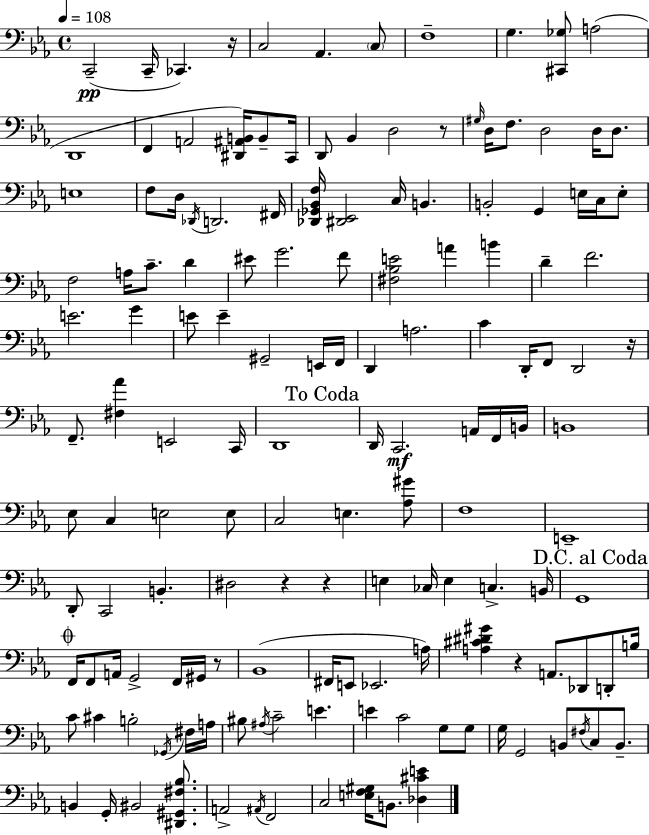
X:1
T:
M:C
L:1/8
Q:1/4=108
K:Eb clef=bass
(!pp!!tenuto!C,,4 !tenuto!C,,/2 _C,,3) z/2 | C,4 A,,3 C, | !tenuto!F,8 | G,3 [^C,,_G,] (=A,4 |
D,,8 | F,,2 =A,,4 [^D,,^A,,=B,,]/2) !tenuto!=B,, C,,/2 | D,, B,,2 D,4 z | {^G,/2} D,/2 F,3/2 D,4 D,/2 D,3/2 |
=E,8 | F, D,/2 {/_D,,/2} =D,,6 ^F,,/2 | [_D,,_G,,B,,F,]/2 [^D,,E,,]4 C,/2 =B,,3 | .=B,,4 G,,2 =E,/2 C,/2 .=E, |
F,4 =A,/2 !tenuto!C3/2 D2 | ^E G6 F | [^F,B,=E]4 =A2 =B2 | !tenuto!D2 F6 |
=E6 G2 | =E !tenuto!=E2 !tenuto!^G,,4 =E,,/2 F,,/2 | D,,2 =A,6 | C2 .D,,/2 F,, D,,4 z/2 |
!tenuto!F,,3/2 [^F,A]2 =E,,4 C,,/2 | D,,8 "^To Coda"| D,,/2 !mf!C,,6 =A,,/2 F,,/2 =B,,/2 | =B,,8 |
E, C,2 =E,4 =E, | C,4 =E,3 [A,^G] | F,8 | !tenuto!=E,,8 |
.D,, C,,4 .=B,,3 | ^D,4 z2 z2 | =E,2 _C,/2 =E,2 !accent!=C,3 =B,,/2 | G,,8 "^D.C. al Coda"|
!coda!F,,/2 F,, =A,,/2 !accent!G,,4 F,,/2 ^G,,/2 z | (B,,8 | ^F,,/2 =E,, _E,,6 =A,/2) | [=A,^C^D^G]2 z2 =A,,3/2 _D,, .=D,, =B,/2 |
C ^C2 .=B,4 {/_G,,/2} ^F,/2 =A,/2 | ^B, {/^A,/2} !tenuto!C4 =E3 | =E2 C4 G, G, | G,/2 G,,4 =B,, {/^F,/2} C, !tenuto!=B,,3/2 |
=B,,2 .G,,/2 ^B,,4 [^D,,^G,,^F,_B,]3/2 | !accent!=A,,4 {/^A,,/2} F,,4 | C,4 [=E,F,^G,]/2 =B,,3/2 [_D,^C=E]2 |]